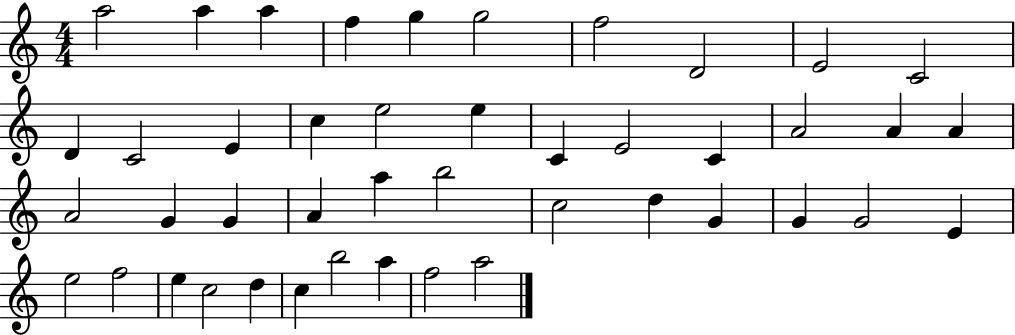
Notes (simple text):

A5/h A5/q A5/q F5/q G5/q G5/h F5/h D4/h E4/h C4/h D4/q C4/h E4/q C5/q E5/h E5/q C4/q E4/h C4/q A4/h A4/q A4/q A4/h G4/q G4/q A4/q A5/q B5/h C5/h D5/q G4/q G4/q G4/h E4/q E5/h F5/h E5/q C5/h D5/q C5/q B5/h A5/q F5/h A5/h